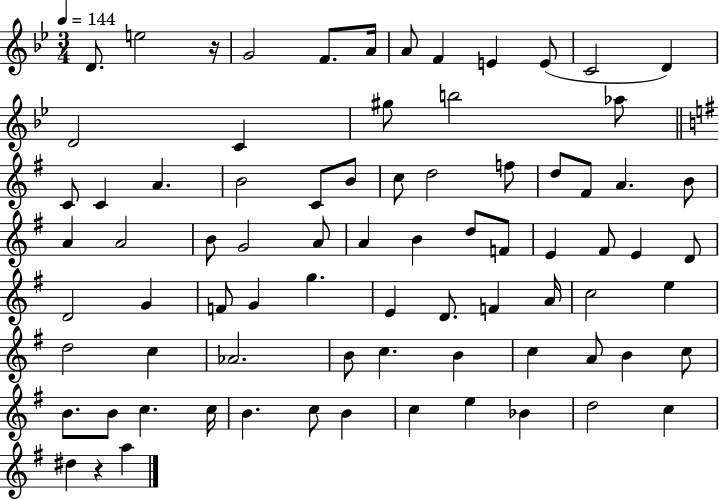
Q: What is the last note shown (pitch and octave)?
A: A5